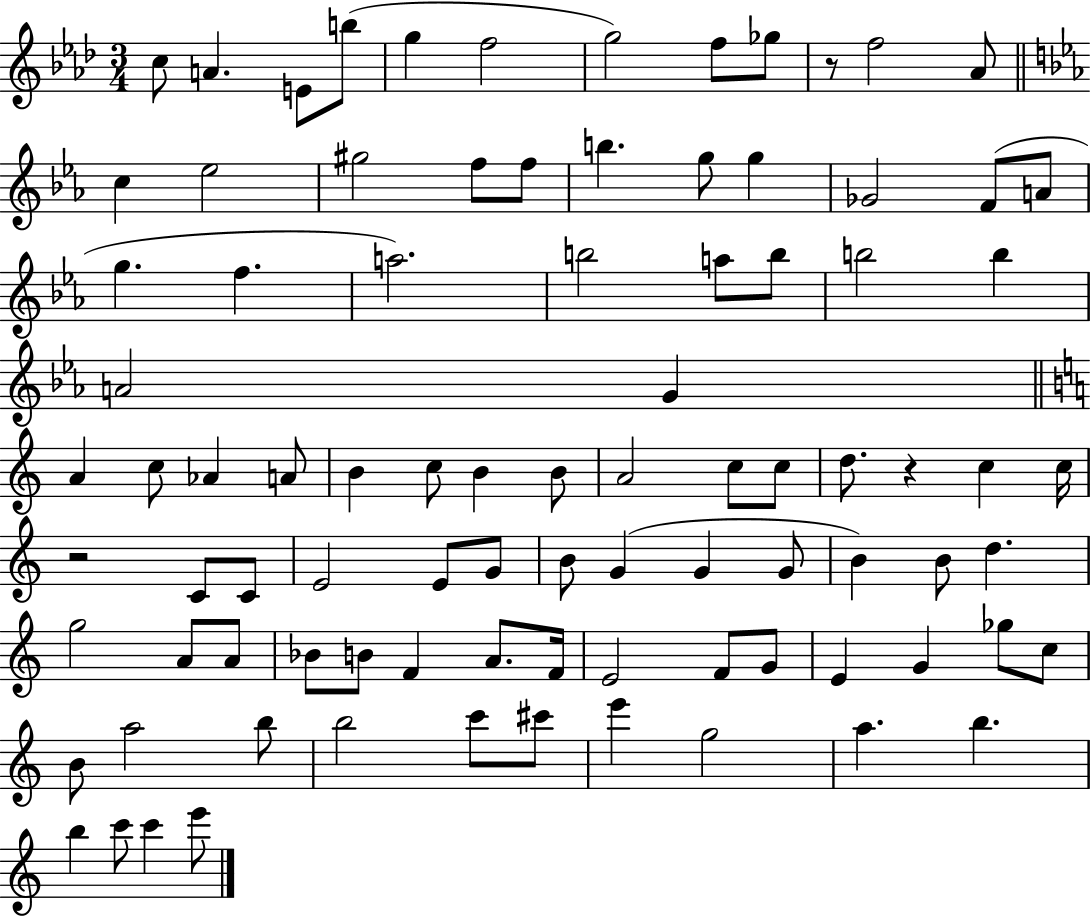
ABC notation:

X:1
T:
M:3/4
L:1/8
K:Ab
c =A3 =E (=b | g2 f4 | g4) f _g | z f4 A ||
K:Eb
c2 e4 | ^g4 f f | =b3 g g2 | _G4 (F =A |
g3 f3 | =a6) | =b4 =a =b | =b4 =b2 |
=A4 G2 ||
K:C
A2 c _A2 =A | B2 c B2 B | A4 c c | d3/2 z2 c2 c/2 |
z4 C C | E4 E G | B (G2 G2 G | B2) B d3 |
g4 A A | _B =B F2 A3/2 F/2 | E4 F G | E2 G2 _g c |
B a4 b | b4 c' ^c' | e'2 g4 | a3 b3 |
b2 c' c'2 e' |]